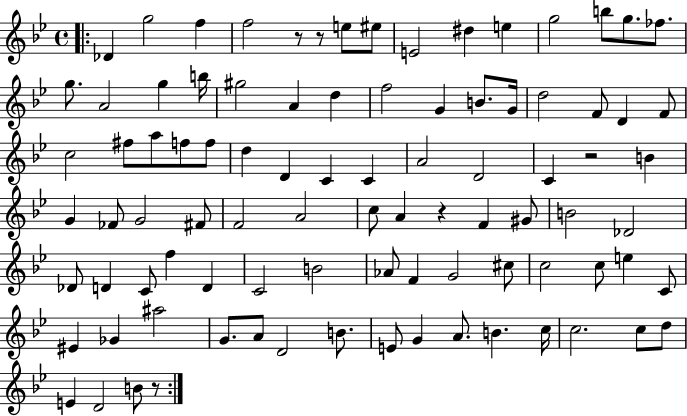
{
  \clef treble
  \time 4/4
  \defaultTimeSignature
  \key bes \major
  \repeat volta 2 { \bar ".|:" des'4 g''2 f''4 | f''2 r8 r8 e''8 eis''8 | e'2 dis''4 e''4 | g''2 b''8 g''8. fes''8. | \break g''8. a'2 g''4 b''16 | gis''2 a'4 d''4 | f''2 g'4 b'8. g'16 | d''2 f'8 d'4 f'8 | \break c''2 fis''8 a''8 f''8 f''8 | d''4 d'4 c'4 c'4 | a'2 d'2 | c'4 r2 b'4 | \break g'4 fes'8 g'2 fis'8 | f'2 a'2 | c''8 a'4 r4 f'4 gis'8 | b'2 des'2 | \break des'8 d'4 c'8 f''4 d'4 | c'2 b'2 | aes'8 f'4 g'2 cis''8 | c''2 c''8 e''4 c'8 | \break eis'4 ges'4 ais''2 | g'8. a'8 d'2 b'8. | e'8 g'4 a'8. b'4. c''16 | c''2. c''8 d''8 | \break e'4 d'2 b'8 r8 | }
}